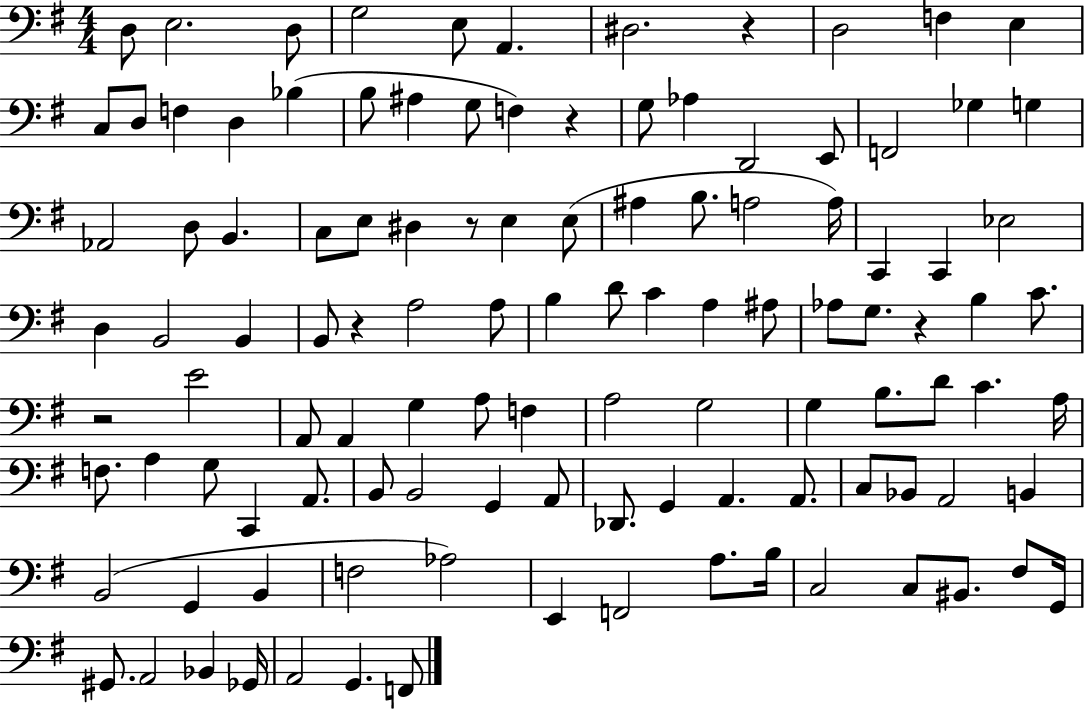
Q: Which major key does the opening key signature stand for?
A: G major